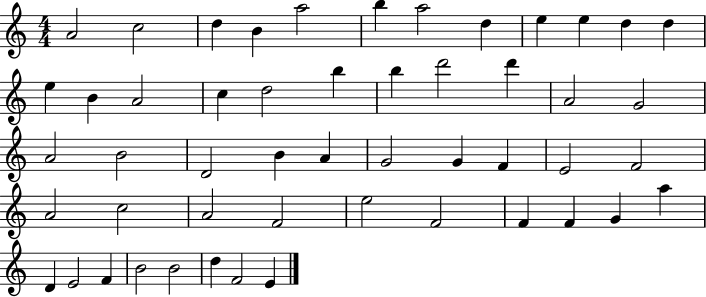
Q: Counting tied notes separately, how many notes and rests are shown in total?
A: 51